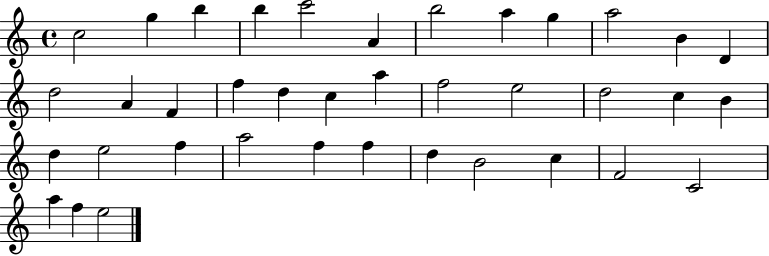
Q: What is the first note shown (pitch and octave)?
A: C5